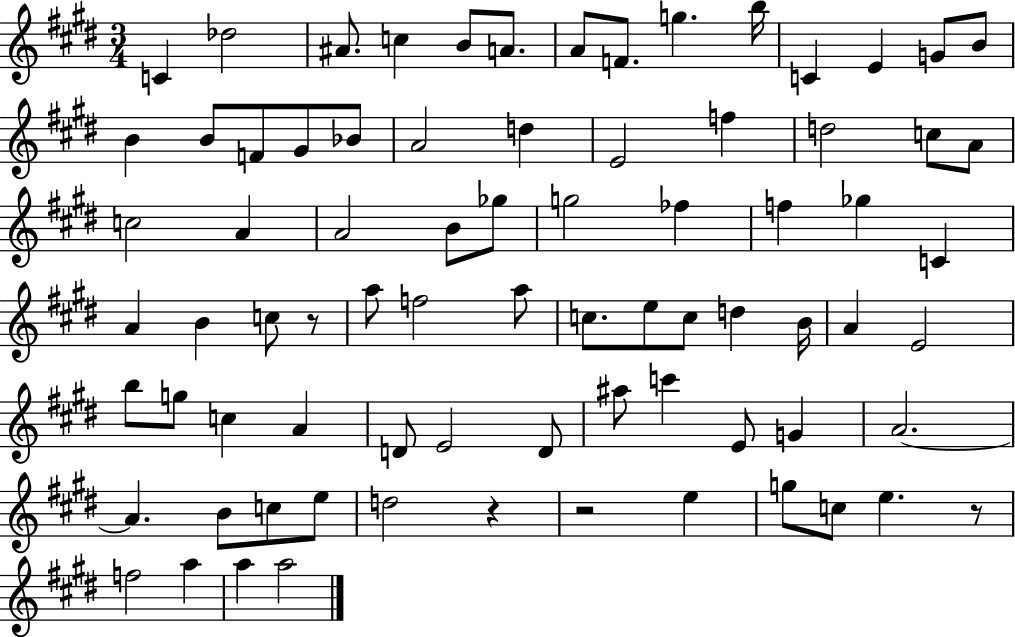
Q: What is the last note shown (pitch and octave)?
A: A5